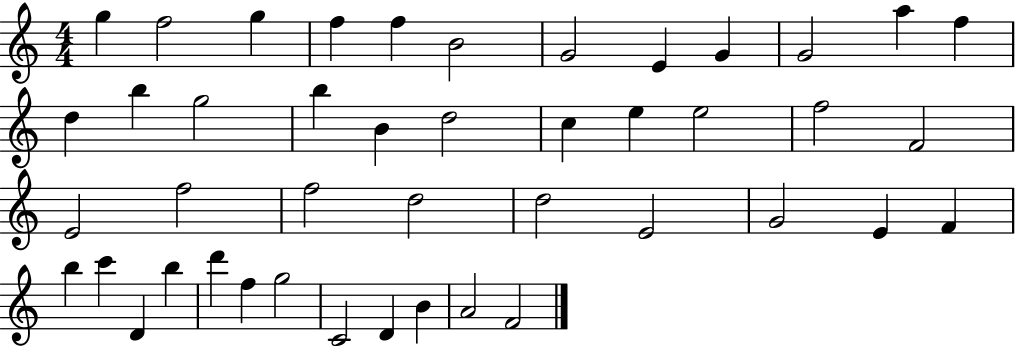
{
  \clef treble
  \numericTimeSignature
  \time 4/4
  \key c \major
  g''4 f''2 g''4 | f''4 f''4 b'2 | g'2 e'4 g'4 | g'2 a''4 f''4 | \break d''4 b''4 g''2 | b''4 b'4 d''2 | c''4 e''4 e''2 | f''2 f'2 | \break e'2 f''2 | f''2 d''2 | d''2 e'2 | g'2 e'4 f'4 | \break b''4 c'''4 d'4 b''4 | d'''4 f''4 g''2 | c'2 d'4 b'4 | a'2 f'2 | \break \bar "|."
}